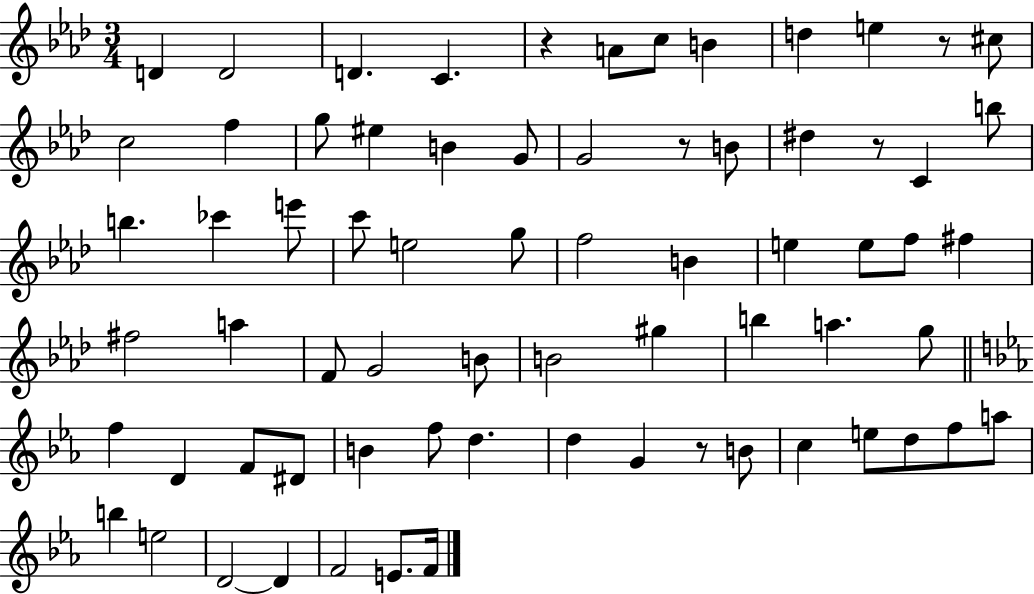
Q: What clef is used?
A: treble